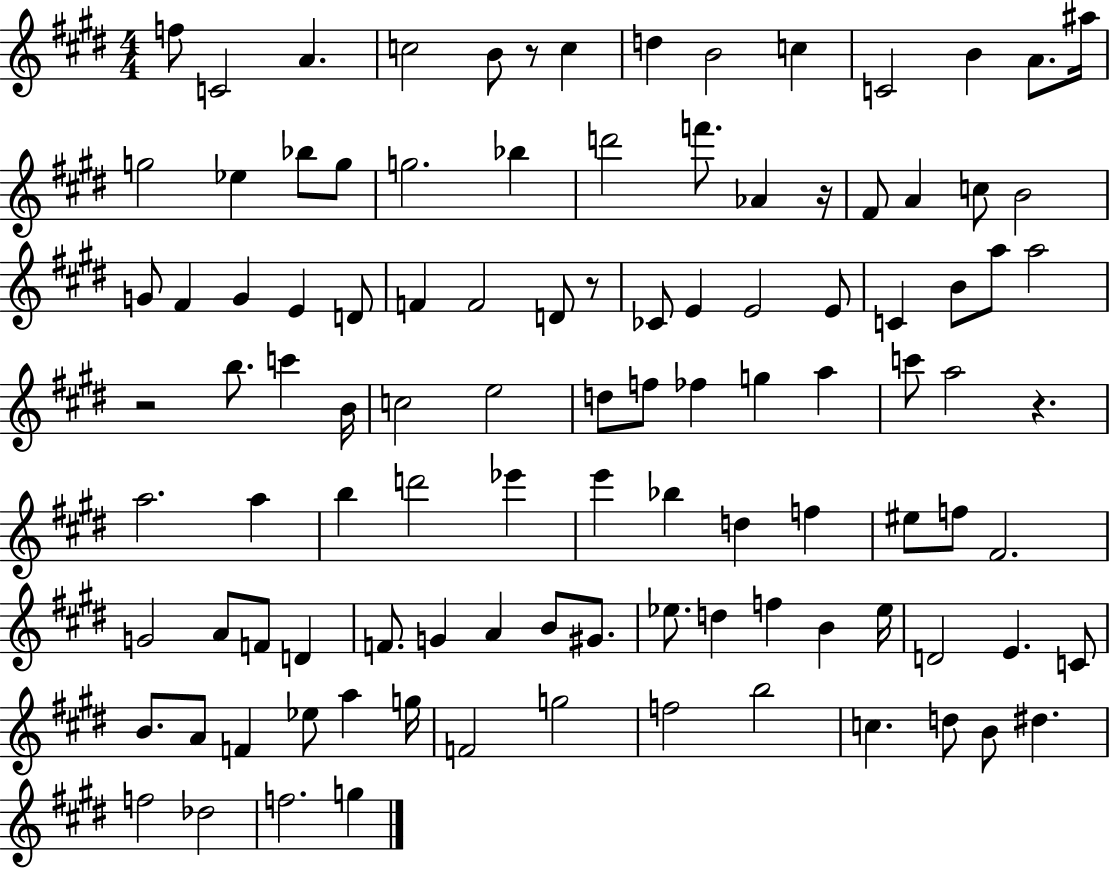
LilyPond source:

{
  \clef treble
  \numericTimeSignature
  \time 4/4
  \key e \major
  f''8 c'2 a'4. | c''2 b'8 r8 c''4 | d''4 b'2 c''4 | c'2 b'4 a'8. ais''16 | \break g''2 ees''4 bes''8 g''8 | g''2. bes''4 | d'''2 f'''8. aes'4 r16 | fis'8 a'4 c''8 b'2 | \break g'8 fis'4 g'4 e'4 d'8 | f'4 f'2 d'8 r8 | ces'8 e'4 e'2 e'8 | c'4 b'8 a''8 a''2 | \break r2 b''8. c'''4 b'16 | c''2 e''2 | d''8 f''8 fes''4 g''4 a''4 | c'''8 a''2 r4. | \break a''2. a''4 | b''4 d'''2 ees'''4 | e'''4 bes''4 d''4 f''4 | eis''8 f''8 fis'2. | \break g'2 a'8 f'8 d'4 | f'8. g'4 a'4 b'8 gis'8. | ees''8. d''4 f''4 b'4 ees''16 | d'2 e'4. c'8 | \break b'8. a'8 f'4 ees''8 a''4 g''16 | f'2 g''2 | f''2 b''2 | c''4. d''8 b'8 dis''4. | \break f''2 des''2 | f''2. g''4 | \bar "|."
}